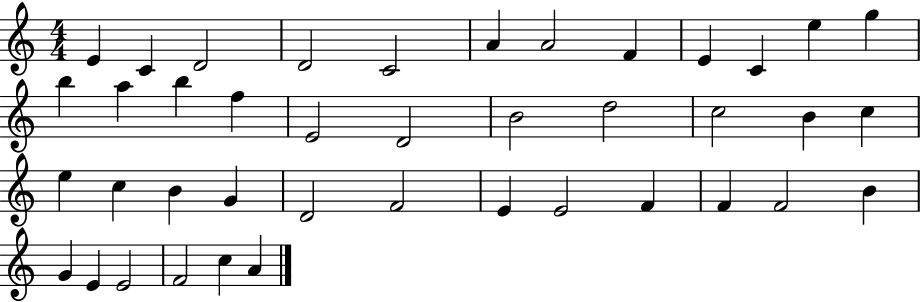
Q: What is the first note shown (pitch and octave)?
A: E4